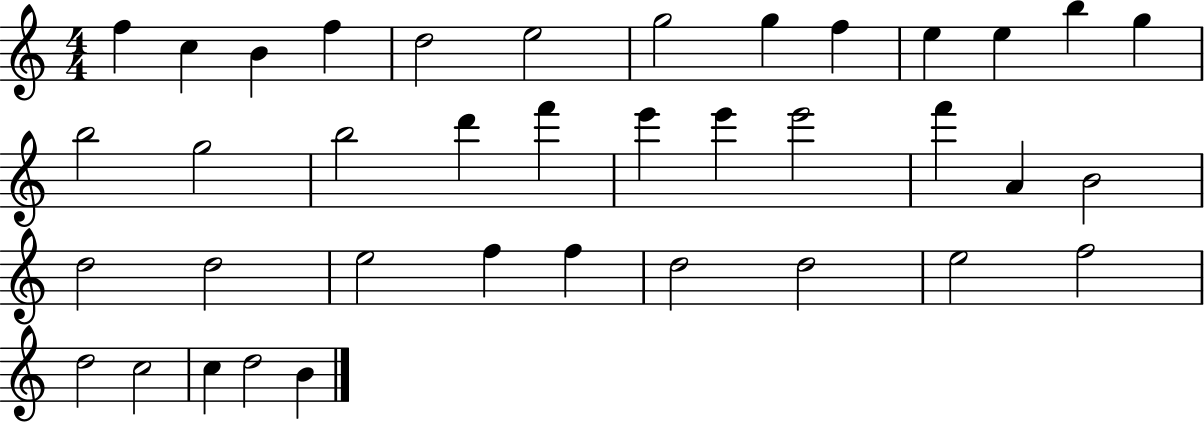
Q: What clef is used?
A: treble